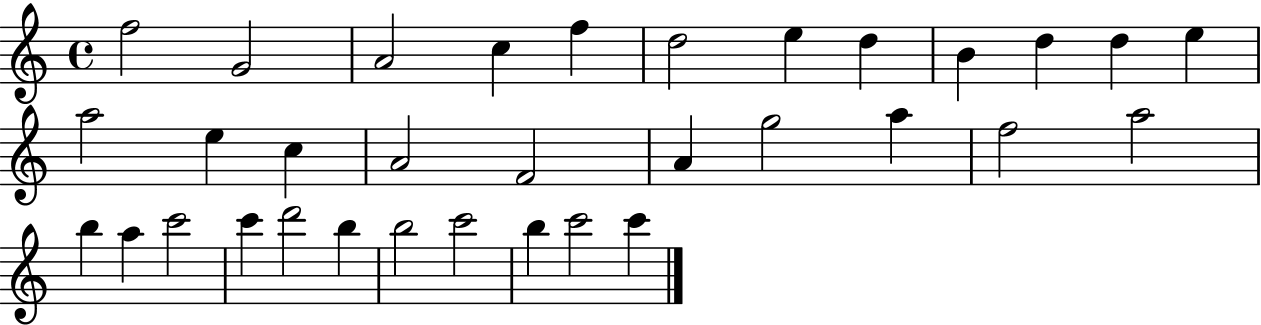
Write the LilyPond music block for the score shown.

{
  \clef treble
  \time 4/4
  \defaultTimeSignature
  \key c \major
  f''2 g'2 | a'2 c''4 f''4 | d''2 e''4 d''4 | b'4 d''4 d''4 e''4 | \break a''2 e''4 c''4 | a'2 f'2 | a'4 g''2 a''4 | f''2 a''2 | \break b''4 a''4 c'''2 | c'''4 d'''2 b''4 | b''2 c'''2 | b''4 c'''2 c'''4 | \break \bar "|."
}